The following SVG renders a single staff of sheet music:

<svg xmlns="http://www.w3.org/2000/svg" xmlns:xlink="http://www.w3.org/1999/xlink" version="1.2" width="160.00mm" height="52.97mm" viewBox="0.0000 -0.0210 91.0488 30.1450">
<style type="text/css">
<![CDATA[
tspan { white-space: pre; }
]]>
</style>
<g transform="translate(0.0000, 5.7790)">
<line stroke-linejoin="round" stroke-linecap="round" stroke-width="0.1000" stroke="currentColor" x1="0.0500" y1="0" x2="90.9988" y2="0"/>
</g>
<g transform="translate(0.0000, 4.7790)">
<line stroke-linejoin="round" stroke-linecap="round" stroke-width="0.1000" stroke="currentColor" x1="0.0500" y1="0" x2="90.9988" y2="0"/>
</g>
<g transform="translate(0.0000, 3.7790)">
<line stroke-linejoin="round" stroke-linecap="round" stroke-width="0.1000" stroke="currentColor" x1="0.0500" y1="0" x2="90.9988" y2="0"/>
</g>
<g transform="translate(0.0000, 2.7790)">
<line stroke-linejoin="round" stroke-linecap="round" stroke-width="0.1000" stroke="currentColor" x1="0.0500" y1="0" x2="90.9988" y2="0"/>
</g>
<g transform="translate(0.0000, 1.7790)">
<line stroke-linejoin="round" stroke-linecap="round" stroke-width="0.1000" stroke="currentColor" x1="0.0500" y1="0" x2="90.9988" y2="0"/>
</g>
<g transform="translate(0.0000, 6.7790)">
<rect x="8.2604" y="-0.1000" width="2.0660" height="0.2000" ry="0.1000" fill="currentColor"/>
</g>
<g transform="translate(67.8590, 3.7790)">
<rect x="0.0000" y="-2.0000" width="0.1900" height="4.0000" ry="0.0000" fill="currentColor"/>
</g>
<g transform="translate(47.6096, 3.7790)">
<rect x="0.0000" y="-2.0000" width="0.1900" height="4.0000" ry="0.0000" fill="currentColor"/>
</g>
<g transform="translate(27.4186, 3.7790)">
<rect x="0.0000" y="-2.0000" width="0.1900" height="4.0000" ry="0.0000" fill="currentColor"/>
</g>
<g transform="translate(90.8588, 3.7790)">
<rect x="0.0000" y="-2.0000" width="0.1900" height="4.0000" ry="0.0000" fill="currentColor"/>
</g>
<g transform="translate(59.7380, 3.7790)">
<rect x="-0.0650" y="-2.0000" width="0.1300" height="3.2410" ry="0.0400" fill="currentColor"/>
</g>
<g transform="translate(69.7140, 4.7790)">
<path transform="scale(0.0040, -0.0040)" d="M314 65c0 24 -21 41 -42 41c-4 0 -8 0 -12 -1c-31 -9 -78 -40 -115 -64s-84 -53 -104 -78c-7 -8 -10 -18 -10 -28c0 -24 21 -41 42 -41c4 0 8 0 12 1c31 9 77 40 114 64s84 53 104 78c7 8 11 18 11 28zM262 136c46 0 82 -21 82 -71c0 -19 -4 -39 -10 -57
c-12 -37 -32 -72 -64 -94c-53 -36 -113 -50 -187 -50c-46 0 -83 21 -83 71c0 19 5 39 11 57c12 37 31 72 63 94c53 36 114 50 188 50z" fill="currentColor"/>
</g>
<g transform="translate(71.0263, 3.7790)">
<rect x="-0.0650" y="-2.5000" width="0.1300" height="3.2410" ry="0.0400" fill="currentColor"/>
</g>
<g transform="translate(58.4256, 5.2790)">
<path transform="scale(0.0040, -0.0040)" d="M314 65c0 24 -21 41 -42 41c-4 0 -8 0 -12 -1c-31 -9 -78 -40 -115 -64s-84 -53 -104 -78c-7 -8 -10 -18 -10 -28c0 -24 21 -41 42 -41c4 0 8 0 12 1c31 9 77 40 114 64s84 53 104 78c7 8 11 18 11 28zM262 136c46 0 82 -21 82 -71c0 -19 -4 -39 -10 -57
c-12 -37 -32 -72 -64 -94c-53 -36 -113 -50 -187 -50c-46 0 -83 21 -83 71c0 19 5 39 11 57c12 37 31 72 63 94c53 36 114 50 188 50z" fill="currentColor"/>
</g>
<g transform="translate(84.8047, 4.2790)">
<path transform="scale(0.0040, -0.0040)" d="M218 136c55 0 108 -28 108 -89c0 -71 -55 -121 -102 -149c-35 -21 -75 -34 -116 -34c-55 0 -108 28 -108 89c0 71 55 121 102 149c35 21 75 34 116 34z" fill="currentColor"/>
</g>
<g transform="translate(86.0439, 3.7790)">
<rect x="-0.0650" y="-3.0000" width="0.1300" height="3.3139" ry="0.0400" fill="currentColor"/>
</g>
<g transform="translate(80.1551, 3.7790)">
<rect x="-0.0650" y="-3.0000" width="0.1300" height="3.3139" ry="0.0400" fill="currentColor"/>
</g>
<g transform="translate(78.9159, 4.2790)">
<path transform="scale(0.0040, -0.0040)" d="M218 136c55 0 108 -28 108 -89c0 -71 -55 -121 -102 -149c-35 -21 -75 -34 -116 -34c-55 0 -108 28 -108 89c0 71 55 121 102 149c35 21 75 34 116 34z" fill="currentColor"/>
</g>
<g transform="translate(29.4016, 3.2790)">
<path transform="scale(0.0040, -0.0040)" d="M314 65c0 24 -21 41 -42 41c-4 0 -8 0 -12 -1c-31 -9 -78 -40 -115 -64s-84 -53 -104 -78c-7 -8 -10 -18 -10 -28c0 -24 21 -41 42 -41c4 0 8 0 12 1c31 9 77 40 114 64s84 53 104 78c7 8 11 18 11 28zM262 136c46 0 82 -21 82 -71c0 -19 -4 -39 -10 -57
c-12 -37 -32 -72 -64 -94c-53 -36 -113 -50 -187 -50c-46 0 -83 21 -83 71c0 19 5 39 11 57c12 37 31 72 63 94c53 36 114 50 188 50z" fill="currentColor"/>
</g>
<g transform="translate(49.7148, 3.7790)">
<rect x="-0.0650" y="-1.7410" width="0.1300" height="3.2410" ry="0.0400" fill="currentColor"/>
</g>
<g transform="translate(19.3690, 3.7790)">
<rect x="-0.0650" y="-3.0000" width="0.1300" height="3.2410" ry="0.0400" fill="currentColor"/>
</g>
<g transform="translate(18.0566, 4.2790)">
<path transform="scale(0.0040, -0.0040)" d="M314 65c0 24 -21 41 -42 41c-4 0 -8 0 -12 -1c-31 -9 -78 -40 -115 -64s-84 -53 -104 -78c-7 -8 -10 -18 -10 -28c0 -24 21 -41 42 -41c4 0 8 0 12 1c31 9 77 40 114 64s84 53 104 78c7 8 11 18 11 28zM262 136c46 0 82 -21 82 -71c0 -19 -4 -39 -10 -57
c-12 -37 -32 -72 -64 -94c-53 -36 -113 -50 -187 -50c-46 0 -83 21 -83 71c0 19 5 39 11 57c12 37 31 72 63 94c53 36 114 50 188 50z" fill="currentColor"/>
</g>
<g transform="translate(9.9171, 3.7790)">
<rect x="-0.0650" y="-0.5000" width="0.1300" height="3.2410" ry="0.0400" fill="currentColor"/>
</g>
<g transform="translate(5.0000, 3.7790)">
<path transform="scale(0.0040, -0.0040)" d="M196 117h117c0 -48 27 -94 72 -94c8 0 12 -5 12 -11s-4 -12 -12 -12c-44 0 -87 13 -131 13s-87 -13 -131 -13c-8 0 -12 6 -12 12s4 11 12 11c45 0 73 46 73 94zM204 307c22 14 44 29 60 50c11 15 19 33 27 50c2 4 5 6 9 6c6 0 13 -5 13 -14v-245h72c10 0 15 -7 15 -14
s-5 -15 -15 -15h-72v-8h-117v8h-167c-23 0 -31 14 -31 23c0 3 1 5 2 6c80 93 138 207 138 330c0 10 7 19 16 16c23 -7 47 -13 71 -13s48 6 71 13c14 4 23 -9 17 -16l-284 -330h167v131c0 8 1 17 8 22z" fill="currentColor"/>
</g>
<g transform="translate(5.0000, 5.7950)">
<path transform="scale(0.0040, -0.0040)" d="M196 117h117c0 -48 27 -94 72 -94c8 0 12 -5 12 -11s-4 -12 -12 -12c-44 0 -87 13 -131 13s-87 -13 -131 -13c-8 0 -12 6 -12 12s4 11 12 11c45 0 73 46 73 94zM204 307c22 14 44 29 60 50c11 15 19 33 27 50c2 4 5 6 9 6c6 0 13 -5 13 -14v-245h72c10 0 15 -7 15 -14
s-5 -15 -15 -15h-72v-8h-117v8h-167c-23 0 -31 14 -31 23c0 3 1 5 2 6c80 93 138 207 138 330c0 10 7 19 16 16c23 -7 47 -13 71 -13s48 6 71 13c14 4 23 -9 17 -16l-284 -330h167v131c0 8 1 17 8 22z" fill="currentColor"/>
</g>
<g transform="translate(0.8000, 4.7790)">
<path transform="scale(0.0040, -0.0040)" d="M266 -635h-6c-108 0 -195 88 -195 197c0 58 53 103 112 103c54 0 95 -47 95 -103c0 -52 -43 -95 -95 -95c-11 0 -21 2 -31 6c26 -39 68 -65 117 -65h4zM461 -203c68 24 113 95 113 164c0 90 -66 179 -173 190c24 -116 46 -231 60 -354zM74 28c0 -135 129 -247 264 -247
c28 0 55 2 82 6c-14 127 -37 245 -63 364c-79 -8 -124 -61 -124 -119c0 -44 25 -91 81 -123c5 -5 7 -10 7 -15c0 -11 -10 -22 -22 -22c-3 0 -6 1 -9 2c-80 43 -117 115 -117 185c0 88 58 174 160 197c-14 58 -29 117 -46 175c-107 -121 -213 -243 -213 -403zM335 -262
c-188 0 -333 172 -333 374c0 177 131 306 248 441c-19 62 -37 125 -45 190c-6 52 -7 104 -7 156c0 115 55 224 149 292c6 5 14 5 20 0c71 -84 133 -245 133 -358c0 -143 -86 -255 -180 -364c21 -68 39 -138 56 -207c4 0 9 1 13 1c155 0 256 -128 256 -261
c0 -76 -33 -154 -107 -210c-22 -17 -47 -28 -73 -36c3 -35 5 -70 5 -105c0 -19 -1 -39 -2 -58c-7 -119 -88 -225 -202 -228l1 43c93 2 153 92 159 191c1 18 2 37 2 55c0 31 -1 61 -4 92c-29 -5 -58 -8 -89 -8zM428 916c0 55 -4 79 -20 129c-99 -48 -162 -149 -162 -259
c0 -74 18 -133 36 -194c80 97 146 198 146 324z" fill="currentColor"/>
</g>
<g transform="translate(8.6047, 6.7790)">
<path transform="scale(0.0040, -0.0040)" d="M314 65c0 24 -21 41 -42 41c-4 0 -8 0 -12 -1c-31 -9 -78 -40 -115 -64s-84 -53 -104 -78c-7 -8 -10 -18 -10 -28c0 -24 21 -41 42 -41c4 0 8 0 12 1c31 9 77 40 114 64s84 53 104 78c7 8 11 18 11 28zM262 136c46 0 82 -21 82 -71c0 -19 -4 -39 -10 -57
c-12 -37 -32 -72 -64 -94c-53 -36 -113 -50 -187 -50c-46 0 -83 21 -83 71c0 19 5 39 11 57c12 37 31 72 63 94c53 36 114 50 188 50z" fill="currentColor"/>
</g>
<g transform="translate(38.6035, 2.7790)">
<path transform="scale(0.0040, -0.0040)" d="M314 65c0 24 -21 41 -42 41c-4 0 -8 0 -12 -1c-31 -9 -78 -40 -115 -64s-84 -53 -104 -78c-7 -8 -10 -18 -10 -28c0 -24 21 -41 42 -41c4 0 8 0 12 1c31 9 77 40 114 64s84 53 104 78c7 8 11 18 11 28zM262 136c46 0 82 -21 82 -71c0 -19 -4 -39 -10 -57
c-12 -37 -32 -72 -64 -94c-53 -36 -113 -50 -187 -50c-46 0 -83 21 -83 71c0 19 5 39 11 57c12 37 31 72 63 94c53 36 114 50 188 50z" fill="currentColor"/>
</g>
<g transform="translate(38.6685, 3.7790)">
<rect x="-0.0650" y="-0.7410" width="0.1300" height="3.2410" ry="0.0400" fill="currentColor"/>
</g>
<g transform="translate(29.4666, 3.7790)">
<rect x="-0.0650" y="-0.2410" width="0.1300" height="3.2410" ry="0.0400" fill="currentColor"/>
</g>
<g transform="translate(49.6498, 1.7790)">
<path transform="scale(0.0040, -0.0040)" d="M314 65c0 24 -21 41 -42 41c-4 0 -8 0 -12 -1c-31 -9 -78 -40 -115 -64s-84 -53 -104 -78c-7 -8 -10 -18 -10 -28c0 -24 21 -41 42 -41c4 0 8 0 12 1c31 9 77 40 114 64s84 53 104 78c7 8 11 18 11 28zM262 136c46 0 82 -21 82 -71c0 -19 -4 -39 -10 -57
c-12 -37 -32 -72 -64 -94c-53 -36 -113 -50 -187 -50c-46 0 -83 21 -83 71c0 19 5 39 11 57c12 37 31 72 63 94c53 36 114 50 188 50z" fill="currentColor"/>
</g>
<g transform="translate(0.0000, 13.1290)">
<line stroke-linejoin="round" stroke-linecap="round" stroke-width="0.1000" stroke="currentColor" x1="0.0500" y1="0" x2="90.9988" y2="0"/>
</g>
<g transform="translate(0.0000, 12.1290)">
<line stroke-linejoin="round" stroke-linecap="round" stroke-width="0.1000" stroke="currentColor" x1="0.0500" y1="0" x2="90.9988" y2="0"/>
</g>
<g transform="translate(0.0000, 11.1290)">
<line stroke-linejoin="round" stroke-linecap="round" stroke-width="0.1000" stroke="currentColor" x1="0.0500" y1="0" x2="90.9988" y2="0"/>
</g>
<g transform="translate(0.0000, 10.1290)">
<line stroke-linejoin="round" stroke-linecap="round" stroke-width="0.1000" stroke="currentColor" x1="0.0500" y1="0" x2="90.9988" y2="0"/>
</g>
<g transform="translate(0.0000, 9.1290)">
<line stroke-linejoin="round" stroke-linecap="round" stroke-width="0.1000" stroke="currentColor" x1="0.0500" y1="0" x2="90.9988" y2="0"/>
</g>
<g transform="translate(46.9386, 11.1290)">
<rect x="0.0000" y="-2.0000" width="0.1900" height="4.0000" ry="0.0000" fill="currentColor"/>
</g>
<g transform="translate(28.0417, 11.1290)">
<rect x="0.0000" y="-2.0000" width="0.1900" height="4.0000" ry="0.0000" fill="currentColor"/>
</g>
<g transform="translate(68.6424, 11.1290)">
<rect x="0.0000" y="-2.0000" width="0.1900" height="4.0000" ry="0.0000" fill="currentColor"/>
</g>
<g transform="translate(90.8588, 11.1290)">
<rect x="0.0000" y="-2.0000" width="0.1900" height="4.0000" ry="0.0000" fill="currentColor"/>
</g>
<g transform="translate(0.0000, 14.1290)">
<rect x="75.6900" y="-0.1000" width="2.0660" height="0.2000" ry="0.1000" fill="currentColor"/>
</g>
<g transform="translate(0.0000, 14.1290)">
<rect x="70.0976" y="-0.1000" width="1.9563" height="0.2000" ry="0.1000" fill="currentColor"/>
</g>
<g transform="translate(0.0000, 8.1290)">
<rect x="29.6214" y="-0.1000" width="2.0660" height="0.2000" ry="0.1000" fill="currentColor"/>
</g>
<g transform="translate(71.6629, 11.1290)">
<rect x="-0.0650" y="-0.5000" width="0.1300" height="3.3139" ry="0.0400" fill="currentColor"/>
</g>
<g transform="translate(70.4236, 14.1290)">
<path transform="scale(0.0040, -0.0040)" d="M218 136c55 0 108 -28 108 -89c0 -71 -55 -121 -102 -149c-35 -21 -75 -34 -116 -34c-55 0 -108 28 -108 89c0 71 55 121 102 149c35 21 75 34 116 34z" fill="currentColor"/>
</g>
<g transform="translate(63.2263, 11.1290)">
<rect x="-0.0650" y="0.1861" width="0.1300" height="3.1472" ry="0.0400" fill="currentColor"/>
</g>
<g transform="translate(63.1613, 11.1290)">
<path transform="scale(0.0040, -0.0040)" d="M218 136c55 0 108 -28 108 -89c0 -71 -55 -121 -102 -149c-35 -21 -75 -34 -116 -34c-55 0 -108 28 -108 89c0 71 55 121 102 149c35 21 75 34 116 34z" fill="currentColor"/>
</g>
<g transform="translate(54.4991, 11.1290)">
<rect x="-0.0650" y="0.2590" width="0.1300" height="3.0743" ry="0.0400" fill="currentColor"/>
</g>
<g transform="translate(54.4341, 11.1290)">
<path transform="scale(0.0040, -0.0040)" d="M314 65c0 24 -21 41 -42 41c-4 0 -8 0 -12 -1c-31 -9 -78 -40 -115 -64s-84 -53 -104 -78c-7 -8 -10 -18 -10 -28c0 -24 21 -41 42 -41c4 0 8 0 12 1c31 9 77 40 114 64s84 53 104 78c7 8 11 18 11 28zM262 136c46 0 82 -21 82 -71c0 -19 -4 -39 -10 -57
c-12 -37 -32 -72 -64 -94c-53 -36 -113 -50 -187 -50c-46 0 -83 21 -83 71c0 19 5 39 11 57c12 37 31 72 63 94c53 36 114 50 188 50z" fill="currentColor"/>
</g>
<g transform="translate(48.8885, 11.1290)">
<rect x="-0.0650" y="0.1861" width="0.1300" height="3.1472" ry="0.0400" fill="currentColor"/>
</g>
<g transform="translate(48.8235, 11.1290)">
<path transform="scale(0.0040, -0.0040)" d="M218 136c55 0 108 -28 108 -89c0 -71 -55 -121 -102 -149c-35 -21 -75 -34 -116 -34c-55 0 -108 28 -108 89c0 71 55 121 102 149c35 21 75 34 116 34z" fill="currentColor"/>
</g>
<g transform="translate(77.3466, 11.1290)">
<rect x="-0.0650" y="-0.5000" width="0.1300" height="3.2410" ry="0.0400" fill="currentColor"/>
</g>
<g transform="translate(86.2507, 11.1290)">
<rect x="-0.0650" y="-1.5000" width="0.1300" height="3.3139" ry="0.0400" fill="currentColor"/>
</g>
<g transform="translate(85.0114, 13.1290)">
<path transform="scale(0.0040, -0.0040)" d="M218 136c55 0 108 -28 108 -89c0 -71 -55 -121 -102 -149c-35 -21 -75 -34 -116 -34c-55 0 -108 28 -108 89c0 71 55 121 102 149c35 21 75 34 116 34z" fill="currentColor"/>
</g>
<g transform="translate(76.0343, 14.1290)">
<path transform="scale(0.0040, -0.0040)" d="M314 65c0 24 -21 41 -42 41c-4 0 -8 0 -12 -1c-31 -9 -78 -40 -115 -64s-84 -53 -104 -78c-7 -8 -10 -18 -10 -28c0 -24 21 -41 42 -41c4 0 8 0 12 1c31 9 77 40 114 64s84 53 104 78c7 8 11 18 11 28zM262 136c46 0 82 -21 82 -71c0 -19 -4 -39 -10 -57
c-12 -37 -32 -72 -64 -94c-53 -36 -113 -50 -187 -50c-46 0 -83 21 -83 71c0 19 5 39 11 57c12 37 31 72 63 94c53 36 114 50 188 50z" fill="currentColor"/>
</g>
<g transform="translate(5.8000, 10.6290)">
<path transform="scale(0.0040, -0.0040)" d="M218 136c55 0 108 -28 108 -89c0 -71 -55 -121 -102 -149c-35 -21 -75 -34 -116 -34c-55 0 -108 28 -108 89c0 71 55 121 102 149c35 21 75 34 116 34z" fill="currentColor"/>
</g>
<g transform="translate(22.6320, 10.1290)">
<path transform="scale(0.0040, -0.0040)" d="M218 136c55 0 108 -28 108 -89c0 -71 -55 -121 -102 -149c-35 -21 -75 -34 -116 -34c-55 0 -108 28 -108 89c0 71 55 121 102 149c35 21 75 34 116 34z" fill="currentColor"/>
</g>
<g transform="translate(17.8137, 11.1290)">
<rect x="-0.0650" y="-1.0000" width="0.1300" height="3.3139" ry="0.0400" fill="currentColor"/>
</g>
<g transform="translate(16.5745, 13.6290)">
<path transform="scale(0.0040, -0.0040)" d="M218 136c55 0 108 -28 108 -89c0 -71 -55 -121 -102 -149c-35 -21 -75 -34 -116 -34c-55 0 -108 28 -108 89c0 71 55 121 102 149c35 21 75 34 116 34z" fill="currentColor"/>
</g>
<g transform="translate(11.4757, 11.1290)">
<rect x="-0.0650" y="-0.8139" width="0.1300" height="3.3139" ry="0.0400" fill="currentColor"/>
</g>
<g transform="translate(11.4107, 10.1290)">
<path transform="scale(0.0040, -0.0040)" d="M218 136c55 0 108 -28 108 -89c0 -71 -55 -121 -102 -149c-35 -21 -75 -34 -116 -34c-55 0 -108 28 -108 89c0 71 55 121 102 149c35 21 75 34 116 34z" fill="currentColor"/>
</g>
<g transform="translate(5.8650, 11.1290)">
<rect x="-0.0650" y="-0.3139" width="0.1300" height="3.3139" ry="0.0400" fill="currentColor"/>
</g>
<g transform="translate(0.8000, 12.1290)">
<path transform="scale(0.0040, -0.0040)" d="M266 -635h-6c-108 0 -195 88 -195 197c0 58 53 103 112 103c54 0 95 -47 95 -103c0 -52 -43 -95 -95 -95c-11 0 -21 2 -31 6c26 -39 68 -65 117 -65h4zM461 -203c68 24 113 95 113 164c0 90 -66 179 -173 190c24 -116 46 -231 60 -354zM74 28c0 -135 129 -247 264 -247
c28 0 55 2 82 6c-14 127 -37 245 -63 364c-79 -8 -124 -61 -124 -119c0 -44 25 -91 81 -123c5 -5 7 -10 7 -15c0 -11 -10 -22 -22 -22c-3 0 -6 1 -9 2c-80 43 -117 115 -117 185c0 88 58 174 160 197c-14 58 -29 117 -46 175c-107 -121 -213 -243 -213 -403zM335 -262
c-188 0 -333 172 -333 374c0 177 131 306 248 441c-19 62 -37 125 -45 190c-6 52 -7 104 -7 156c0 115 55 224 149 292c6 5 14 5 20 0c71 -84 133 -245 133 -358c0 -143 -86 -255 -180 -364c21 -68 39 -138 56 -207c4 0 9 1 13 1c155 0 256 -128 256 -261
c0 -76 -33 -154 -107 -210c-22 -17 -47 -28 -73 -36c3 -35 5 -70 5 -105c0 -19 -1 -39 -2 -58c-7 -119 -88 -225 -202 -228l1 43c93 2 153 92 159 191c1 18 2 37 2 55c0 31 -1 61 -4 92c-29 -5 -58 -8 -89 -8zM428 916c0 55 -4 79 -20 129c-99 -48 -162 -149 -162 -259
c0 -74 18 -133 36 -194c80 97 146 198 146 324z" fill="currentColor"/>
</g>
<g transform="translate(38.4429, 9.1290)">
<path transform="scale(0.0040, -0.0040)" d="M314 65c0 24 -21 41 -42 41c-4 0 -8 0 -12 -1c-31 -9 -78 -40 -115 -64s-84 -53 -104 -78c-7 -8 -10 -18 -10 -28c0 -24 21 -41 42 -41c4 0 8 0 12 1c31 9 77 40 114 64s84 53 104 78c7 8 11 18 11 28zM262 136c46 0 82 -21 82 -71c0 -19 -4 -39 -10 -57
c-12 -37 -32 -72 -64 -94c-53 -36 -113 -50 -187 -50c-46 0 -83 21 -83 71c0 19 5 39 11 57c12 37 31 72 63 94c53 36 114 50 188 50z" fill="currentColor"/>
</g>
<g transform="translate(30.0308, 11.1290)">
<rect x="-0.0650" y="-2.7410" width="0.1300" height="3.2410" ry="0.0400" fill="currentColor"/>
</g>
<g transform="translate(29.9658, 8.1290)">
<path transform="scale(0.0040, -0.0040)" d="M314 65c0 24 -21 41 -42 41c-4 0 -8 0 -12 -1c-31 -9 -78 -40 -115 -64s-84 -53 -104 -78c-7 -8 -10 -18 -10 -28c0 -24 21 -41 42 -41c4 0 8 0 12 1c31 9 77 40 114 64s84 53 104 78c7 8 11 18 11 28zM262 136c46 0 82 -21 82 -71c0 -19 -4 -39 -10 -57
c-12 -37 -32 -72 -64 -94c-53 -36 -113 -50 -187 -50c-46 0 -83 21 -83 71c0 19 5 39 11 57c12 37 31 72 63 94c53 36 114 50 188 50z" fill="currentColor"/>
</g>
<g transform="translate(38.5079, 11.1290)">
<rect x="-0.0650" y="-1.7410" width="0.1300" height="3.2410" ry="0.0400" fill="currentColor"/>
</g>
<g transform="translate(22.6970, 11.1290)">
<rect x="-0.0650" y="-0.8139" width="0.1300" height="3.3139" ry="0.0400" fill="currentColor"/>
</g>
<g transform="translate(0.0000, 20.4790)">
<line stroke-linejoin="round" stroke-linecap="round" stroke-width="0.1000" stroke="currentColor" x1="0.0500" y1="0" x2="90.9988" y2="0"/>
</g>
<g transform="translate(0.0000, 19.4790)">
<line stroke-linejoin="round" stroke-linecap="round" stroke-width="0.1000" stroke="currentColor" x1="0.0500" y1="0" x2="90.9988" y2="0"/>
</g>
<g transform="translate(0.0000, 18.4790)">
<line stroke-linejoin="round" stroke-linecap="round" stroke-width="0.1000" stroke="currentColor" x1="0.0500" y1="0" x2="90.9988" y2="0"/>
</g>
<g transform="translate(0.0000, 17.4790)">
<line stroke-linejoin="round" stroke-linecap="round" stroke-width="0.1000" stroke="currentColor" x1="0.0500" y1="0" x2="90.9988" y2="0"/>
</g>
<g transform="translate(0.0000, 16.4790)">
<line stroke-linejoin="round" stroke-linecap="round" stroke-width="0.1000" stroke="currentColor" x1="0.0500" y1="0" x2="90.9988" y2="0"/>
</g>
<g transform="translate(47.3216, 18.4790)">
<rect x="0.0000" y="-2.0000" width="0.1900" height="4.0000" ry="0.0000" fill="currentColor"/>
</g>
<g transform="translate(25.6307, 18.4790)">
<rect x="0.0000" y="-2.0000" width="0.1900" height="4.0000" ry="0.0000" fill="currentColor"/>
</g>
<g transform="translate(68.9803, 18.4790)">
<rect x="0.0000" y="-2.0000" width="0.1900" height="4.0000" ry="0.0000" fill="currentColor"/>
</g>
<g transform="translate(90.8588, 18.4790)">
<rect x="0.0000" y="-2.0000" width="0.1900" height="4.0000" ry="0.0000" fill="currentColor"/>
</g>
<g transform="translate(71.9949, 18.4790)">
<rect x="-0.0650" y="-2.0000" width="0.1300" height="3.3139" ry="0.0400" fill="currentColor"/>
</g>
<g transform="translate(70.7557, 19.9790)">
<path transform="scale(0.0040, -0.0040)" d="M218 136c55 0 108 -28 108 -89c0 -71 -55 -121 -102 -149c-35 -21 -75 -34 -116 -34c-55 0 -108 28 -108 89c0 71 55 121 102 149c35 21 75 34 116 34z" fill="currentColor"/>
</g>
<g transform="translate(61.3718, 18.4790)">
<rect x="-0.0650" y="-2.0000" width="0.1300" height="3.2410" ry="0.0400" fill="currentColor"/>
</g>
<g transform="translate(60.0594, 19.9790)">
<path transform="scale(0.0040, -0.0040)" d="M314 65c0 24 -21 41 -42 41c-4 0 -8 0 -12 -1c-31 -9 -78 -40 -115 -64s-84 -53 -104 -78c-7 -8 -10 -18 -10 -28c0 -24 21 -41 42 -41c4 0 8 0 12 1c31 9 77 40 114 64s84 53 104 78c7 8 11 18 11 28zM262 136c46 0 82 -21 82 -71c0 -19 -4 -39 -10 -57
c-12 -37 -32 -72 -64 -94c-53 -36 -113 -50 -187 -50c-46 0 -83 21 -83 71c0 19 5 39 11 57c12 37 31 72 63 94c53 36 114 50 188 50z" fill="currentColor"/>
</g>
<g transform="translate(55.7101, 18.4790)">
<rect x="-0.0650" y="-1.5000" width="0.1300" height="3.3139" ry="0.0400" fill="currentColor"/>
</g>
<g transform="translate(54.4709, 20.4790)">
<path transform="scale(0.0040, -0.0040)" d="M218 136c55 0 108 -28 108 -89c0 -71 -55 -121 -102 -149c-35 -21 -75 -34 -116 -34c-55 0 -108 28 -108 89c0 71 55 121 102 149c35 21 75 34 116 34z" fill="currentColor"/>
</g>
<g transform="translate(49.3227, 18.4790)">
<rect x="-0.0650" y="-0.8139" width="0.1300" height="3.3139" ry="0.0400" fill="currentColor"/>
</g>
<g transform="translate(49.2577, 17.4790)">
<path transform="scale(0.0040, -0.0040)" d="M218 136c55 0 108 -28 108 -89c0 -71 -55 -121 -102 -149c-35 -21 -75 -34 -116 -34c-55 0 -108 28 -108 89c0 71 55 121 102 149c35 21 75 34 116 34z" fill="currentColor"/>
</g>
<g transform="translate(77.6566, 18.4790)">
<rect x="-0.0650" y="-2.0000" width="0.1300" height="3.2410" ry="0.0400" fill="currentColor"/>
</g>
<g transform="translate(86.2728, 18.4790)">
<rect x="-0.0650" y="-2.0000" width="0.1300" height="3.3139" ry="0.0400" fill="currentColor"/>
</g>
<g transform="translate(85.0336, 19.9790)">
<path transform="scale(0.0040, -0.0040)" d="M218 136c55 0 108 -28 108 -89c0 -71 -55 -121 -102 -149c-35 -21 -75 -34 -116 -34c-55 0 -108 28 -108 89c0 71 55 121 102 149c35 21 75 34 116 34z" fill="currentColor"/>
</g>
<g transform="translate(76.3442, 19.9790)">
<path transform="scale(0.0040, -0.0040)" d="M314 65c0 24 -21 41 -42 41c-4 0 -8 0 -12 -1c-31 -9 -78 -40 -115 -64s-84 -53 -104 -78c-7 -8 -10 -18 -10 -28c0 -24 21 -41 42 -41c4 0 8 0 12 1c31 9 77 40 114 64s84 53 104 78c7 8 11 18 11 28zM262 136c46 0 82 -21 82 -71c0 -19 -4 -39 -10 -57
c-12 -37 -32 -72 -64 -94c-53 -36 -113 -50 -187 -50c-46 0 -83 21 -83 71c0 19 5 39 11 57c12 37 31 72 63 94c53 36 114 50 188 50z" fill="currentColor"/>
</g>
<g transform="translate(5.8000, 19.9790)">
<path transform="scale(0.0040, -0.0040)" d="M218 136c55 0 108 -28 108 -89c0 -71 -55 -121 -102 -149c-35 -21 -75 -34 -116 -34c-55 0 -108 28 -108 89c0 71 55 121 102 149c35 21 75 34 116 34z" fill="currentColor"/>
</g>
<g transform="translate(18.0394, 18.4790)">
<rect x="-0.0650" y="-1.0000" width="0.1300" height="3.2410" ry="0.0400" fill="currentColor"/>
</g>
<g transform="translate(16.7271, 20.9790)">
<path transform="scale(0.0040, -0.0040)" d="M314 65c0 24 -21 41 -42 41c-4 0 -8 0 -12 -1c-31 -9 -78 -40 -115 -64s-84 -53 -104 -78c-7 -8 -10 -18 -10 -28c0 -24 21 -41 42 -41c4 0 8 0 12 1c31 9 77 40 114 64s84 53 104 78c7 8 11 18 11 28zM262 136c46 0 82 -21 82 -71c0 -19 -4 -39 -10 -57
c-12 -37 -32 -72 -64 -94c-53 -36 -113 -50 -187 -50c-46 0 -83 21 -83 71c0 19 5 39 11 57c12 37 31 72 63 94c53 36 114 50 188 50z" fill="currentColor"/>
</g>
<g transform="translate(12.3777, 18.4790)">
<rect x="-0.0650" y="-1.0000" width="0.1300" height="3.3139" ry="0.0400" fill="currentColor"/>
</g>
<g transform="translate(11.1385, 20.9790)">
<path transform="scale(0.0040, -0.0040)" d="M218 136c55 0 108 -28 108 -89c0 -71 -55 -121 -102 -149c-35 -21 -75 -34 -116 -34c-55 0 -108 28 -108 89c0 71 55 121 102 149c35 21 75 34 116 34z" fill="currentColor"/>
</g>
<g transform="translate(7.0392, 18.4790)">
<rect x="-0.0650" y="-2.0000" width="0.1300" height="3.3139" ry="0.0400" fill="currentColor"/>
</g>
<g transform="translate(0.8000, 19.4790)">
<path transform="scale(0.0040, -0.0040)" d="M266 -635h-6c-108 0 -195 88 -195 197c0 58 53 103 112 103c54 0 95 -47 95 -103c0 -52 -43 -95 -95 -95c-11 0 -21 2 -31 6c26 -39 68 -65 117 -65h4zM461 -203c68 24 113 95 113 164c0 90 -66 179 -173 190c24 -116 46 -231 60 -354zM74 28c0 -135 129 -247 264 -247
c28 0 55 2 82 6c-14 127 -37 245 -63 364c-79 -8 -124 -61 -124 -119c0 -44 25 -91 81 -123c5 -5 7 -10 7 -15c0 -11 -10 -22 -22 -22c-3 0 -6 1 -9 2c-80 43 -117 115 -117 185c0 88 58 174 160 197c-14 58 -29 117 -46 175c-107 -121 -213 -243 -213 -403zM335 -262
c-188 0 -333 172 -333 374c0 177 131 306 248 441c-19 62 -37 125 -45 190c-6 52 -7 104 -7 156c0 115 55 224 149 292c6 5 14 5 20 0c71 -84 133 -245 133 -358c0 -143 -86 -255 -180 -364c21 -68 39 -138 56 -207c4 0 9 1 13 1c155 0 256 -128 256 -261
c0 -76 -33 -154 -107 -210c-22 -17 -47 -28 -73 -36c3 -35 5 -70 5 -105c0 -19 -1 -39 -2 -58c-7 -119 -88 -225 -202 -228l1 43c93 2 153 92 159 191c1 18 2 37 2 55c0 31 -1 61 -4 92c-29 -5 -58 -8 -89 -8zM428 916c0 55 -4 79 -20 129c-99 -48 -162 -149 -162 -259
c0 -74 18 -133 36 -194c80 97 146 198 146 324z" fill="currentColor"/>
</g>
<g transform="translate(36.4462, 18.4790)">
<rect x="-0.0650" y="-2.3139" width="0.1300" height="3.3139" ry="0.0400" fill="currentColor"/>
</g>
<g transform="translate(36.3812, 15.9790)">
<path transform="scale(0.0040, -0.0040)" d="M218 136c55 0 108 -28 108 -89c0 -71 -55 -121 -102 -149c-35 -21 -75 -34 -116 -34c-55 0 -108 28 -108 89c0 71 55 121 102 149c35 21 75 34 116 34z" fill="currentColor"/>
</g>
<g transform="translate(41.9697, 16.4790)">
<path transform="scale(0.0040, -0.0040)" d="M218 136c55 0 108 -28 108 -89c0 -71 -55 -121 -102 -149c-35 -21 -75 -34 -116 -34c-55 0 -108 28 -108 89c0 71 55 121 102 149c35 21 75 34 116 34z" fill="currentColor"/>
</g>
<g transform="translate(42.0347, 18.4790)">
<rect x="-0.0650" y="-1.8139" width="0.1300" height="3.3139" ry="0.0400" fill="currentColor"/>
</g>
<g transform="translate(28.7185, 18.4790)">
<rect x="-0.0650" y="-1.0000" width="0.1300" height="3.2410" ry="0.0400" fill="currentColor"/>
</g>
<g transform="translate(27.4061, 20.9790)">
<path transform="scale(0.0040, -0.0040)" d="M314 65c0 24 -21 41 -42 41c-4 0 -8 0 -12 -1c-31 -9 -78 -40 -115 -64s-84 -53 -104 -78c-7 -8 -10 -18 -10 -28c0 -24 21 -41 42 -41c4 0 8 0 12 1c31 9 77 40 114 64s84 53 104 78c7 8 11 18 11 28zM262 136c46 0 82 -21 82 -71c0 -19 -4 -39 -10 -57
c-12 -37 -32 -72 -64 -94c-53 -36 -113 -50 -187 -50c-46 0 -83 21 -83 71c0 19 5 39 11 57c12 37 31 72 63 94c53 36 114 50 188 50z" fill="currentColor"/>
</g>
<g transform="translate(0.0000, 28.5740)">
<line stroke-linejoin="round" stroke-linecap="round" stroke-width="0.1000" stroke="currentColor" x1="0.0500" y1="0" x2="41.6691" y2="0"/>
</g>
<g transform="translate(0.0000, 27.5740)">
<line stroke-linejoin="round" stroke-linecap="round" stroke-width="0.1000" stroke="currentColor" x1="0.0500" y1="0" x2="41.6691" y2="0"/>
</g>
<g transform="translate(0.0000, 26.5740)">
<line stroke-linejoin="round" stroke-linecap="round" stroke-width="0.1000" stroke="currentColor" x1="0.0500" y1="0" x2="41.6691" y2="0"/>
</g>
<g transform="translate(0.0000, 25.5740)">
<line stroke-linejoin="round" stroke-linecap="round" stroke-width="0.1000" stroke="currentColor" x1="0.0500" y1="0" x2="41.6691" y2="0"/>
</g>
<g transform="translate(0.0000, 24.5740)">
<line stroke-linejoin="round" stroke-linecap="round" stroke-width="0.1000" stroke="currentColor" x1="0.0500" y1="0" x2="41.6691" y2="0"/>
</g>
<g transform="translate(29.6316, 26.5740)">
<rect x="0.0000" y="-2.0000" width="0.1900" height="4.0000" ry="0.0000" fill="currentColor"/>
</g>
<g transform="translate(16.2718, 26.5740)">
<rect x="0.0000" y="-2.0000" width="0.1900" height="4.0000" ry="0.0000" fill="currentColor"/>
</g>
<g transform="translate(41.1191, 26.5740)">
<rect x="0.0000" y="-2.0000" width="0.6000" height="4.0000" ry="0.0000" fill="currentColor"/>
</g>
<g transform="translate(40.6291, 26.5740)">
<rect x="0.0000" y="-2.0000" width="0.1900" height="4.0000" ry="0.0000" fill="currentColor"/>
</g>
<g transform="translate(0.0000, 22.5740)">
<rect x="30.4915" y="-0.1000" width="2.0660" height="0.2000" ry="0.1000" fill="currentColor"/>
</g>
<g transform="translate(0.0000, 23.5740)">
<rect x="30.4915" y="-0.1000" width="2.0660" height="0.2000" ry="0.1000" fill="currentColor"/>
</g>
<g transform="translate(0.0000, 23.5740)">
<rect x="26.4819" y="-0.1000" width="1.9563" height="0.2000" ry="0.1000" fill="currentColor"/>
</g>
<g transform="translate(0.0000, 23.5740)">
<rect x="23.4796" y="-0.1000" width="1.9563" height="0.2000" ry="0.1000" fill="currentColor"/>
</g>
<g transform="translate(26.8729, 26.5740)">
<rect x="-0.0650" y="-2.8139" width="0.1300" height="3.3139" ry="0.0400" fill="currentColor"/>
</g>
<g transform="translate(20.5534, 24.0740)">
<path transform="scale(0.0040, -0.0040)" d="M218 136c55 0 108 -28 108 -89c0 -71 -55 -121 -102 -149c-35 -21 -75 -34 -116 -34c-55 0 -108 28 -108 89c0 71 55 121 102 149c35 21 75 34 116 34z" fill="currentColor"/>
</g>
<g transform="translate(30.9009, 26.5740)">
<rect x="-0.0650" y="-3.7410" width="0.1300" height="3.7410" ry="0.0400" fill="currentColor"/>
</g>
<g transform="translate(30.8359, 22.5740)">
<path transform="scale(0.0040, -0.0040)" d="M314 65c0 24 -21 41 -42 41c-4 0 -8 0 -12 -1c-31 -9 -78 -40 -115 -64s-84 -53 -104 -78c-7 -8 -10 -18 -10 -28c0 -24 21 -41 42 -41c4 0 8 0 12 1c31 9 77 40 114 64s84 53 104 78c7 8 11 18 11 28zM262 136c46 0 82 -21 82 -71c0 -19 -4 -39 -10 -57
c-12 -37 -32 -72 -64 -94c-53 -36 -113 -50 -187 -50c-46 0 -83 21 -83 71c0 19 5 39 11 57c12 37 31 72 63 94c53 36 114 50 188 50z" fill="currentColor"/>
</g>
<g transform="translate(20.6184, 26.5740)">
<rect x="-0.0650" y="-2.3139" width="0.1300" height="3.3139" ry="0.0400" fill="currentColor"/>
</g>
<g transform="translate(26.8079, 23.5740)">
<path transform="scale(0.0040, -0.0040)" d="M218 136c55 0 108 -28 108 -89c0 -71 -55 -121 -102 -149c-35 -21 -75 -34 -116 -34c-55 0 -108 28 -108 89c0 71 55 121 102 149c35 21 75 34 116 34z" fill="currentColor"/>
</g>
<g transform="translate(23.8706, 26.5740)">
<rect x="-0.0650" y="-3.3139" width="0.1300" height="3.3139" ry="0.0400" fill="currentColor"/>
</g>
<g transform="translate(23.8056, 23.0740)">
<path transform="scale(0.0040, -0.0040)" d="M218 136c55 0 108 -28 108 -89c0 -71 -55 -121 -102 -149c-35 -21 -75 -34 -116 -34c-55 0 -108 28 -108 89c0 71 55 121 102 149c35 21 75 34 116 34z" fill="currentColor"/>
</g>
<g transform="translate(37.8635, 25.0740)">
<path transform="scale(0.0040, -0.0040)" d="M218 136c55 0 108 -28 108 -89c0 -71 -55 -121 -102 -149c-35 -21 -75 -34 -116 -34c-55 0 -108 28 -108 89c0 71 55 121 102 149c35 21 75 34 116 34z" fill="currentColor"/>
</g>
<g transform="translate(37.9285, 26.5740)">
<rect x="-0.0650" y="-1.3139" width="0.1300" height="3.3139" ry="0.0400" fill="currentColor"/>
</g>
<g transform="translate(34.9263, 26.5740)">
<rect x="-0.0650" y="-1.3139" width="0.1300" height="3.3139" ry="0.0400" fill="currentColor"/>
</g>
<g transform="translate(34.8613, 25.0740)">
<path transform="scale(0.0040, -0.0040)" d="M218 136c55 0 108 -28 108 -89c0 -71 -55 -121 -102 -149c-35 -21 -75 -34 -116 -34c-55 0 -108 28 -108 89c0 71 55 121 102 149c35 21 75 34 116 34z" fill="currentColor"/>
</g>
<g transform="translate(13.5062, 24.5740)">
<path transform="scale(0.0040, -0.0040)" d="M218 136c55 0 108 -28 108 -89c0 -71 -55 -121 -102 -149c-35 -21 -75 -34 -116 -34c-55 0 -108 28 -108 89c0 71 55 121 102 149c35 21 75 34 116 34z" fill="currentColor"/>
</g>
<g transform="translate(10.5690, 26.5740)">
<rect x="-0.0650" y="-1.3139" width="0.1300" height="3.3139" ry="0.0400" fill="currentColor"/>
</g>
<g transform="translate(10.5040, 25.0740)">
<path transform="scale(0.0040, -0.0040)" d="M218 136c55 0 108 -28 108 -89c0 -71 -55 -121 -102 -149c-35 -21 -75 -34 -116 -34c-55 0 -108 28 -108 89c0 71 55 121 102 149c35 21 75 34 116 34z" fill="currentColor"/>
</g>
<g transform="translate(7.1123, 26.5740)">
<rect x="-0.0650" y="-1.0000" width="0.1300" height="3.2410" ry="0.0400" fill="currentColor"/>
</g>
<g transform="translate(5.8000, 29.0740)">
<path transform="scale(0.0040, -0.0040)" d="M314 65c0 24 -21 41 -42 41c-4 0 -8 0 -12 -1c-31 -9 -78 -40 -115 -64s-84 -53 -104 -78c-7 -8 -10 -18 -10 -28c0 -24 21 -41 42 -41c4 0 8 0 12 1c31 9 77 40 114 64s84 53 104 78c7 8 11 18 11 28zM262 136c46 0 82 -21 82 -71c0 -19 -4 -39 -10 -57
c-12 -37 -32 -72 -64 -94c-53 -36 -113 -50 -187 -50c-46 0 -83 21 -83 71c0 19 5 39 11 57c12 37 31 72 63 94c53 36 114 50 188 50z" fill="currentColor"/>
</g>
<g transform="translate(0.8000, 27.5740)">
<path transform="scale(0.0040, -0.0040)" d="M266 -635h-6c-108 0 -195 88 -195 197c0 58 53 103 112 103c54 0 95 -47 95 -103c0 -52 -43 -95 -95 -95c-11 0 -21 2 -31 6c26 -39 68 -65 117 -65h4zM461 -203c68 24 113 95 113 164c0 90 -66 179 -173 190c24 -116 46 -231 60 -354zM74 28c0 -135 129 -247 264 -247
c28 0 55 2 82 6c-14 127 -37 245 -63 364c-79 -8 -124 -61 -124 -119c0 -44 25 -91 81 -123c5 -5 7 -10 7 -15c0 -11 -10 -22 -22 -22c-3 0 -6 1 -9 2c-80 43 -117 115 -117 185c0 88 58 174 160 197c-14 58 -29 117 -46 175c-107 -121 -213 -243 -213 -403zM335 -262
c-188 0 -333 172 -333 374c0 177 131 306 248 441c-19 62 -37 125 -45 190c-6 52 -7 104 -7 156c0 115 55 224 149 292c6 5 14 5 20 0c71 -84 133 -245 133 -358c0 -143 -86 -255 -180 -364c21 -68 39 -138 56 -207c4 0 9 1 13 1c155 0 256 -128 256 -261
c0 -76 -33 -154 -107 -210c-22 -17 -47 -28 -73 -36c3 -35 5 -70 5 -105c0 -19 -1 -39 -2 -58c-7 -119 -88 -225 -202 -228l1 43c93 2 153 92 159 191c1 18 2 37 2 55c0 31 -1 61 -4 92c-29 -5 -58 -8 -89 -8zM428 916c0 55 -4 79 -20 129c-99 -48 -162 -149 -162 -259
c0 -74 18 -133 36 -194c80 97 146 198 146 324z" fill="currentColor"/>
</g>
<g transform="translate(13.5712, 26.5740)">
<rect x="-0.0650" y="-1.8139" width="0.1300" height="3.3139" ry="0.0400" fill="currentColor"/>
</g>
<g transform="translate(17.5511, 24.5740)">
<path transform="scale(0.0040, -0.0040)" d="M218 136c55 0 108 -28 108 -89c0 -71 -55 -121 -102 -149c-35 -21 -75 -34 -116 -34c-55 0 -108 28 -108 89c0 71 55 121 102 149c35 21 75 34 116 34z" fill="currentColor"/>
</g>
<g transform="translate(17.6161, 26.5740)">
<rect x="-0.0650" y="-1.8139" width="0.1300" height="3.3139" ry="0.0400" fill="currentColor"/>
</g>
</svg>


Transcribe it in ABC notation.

X:1
T:
M:4/4
L:1/8
K:C
C4 A4 | c4 d4 | f4 F4 | G4 A2 A2 |
c2 d2 D2 d2 | a4 f4 | B2 B4 B2 | C2 C4 E2 |
F2 D2 D4 | D4 g2 f2 | d2 E2 F4 | F2 F4 F2 |
D4 e2 f2 | f2 g2 b2 a2 | c'4 e2 e2 |]